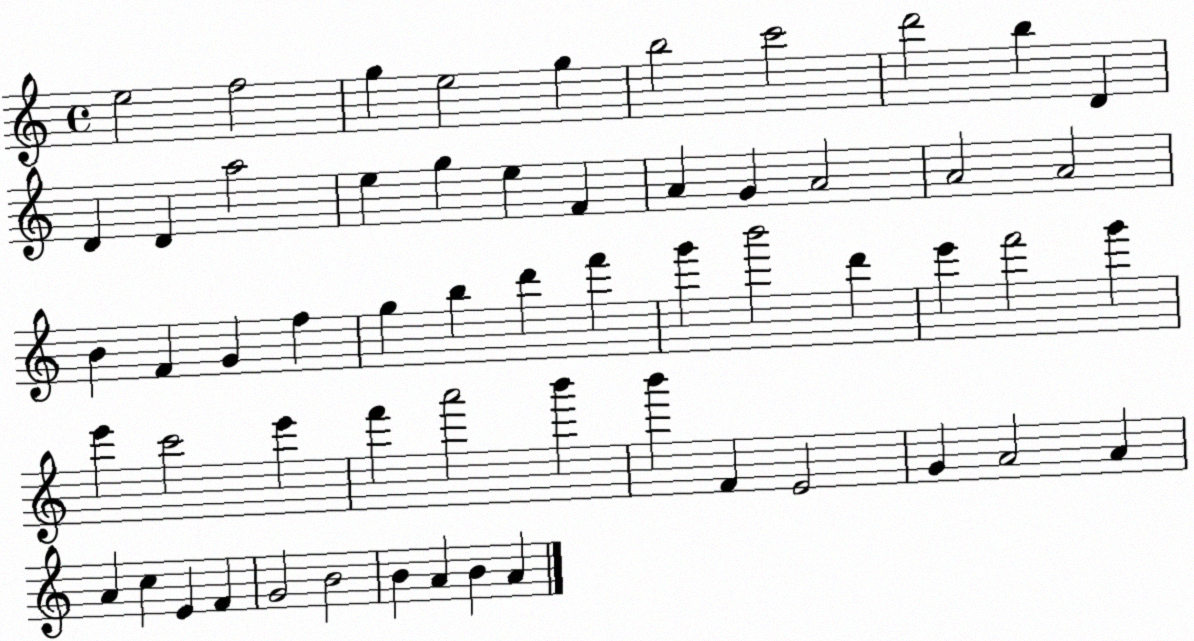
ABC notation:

X:1
T:
M:C
L:1/8
K:C
e4 f4 | g2 e4 g2 | b4 c'4 | d'4 b2 D2 |
D2 D2 a4 | e2 g2 e2 F2 | A2 G2 A4 | A4 A4 |
B2 F2 G2 f2 | g2 b2 d'2 f'2 | g'2 b'4 d'2 | e'2 f'4 g'2 |
e'2 c'4 e'2 | f'2 a'4 b'2 | b'2 F2 E4 | G2 A4 A2 |
A2 c2 E2 F2 | G4 B4 | B2 A2 B2 A2 |]